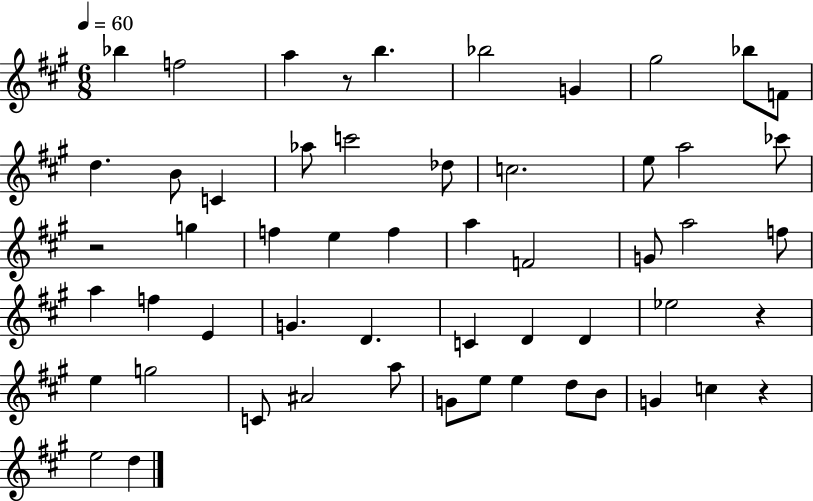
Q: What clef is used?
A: treble